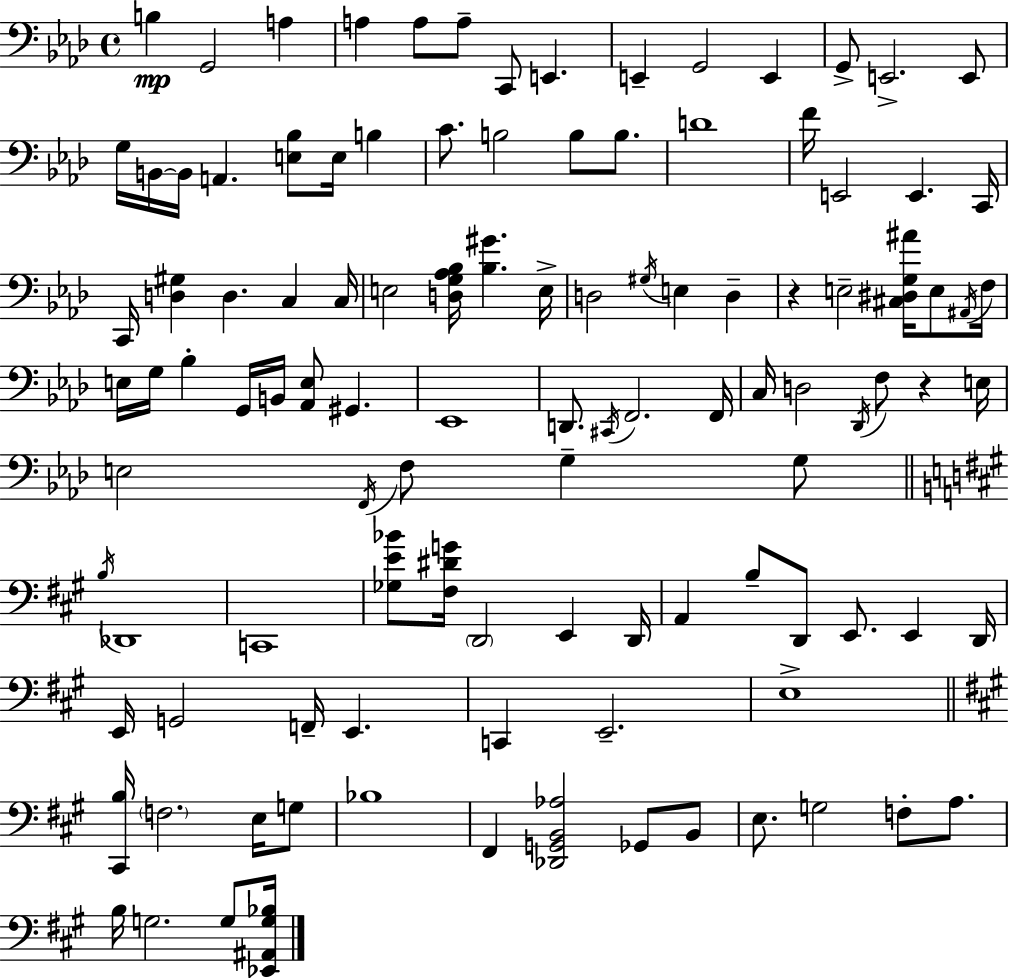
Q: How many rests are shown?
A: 2